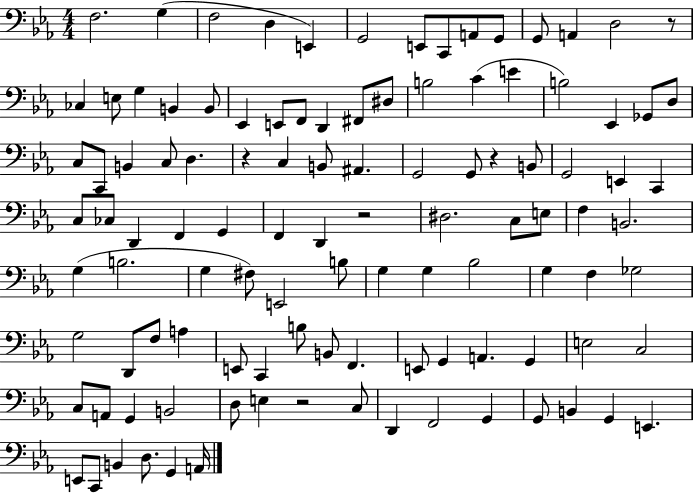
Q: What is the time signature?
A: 4/4